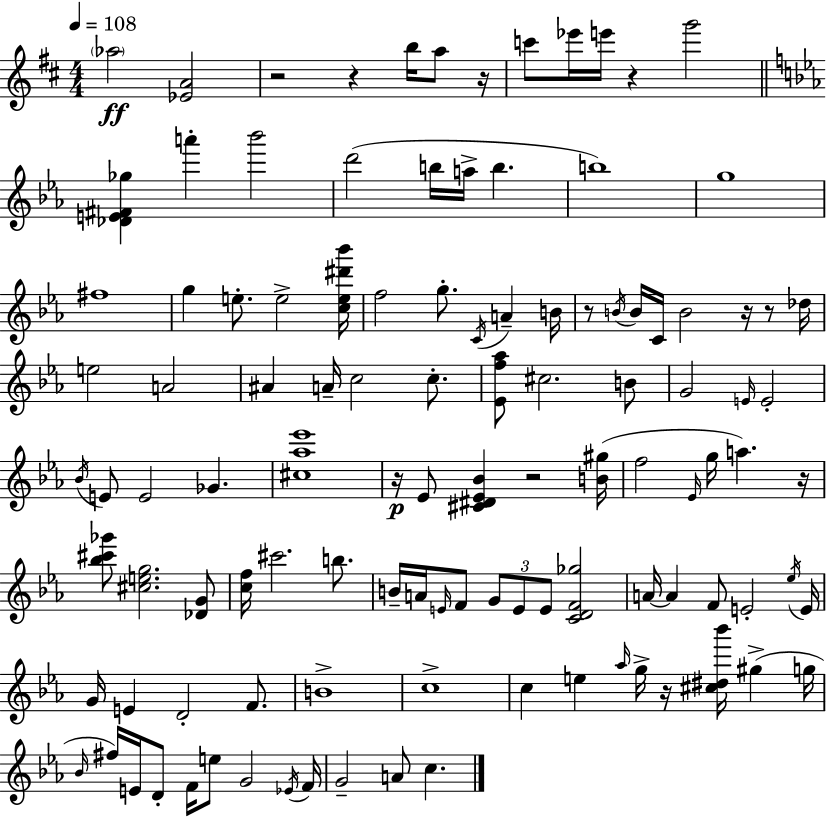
Ab5/h [Eb4,A4]/h R/h R/q B5/s A5/e R/s C6/e Eb6/s E6/s R/q G6/h [Db4,E4,F#4,Gb5]/q A6/q Bb6/h D6/h B5/s A5/s B5/q. B5/w G5/w F#5/w G5/q E5/e. E5/h [C5,E5,D#6,Bb6]/s F5/h G5/e. {C4/s} A4/q B4/s R/e {B4/s} B4/s C4/s B4/h R/s R/e Db5/s E5/h A4/h A#4/q A4/s C5/h C5/e. [Eb4,F5,Ab5]/e C#5/h. B4/e G4/h {E4/s} E4/h {Bb4/s} E4/e E4/h Gb4/q. [C#5,Ab5,Eb6]/w R/s Eb4/e [C#4,D#4,Eb4,Bb4]/q R/h [B4,G#5]/s F5/h {Eb4/s} G5/s A5/q. R/s [Bb5,C#6,Gb6]/e [C#5,E5,G5]/h. [Db4,G4]/e [C5,F5]/s C#6/h. B5/e. B4/s A4/s {E4/s} F4/e 3(G4/e E4/e E4/e) [C4,D4,F4,Gb5]/h A4/s A4/q F4/e E4/h {Eb5/s} E4/s G4/s E4/q D4/h F4/e. B4/w C5/w C5/q E5/q {Ab5/s} G5/s R/s [C#5,D#5,Bb6]/s G#5/q G5/s {Bb4/s} F#5/s E4/s D4/e F4/s E5/e G4/h {Eb4/s} F4/s G4/h A4/e C5/q.